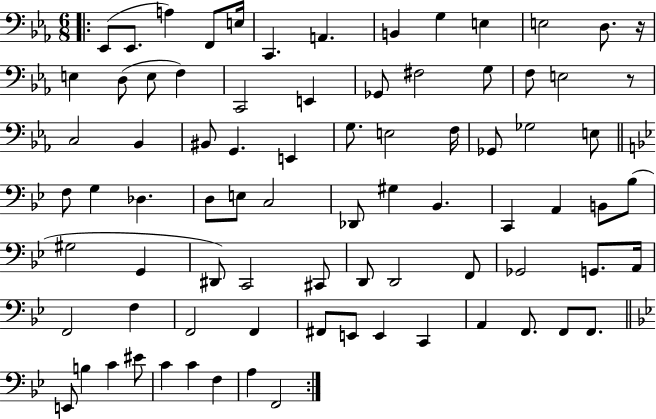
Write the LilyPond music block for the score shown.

{
  \clef bass
  \numericTimeSignature
  \time 6/8
  \key ees \major
  \repeat volta 2 { \bar ".|:" ees,8( ees,8. a4) f,8 e16 | c,4. a,4. | b,4 g4 e4 | e2 d8. r16 | \break e4 d8( e8 f4) | c,2 e,4 | ges,8 fis2 g8 | f8 e2 r8 | \break c2 bes,4 | bis,8 g,4. e,4 | g8. e2 f16 | ges,8 ges2 e8 | \break \bar "||" \break \key g \minor f8 g4 des4. | d8 e8 c2 | des,8 gis4 bes,4. | c,4 a,4 b,8 bes8( | \break gis2 g,4 | dis,8) c,2 cis,8 | d,8 d,2 f,8 | ges,2 g,8. a,16 | \break f,2 f4 | f,2 f,4 | fis,8 e,8 e,4 c,4 | a,4 f,8. f,8 f,8. | \break \bar "||" \break \key g \minor e,8 b4 c'4 eis'8 | c'4 c'4 f4 | a4 f,2 | }
}